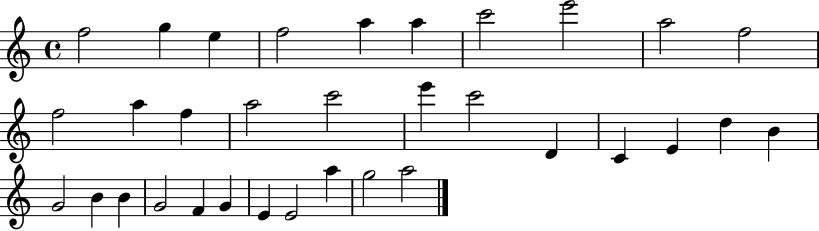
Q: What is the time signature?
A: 4/4